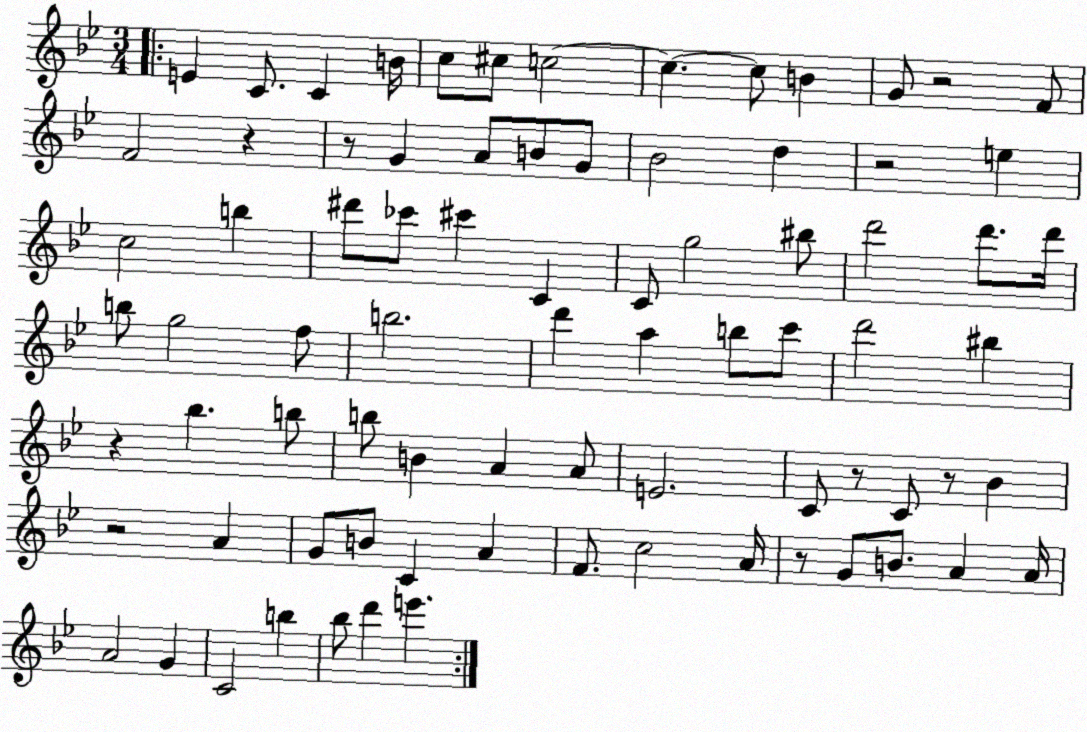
X:1
T:
M:3/4
L:1/8
K:Bb
|: =E2 C3/2 C2 =B/2 | c ^c =c4- | c3- c =B2 | G z4 F |
F4 z2 | z G2 A =B G | B4 d2 | z4 =e2 |
c4 =b2 | ^d' _c' ^c'2 =C2 | C g4 ^b | d'4 d'3/2 d'/2 |
=b g4 f | =b6 | d'2 a2 =b c' | d'4 ^b2 |
z2 b3 =b | =b =B2 A2 A | =E6 | C z C z B2 |
z4 A2 | G =B C2 A2 | F3/2 c4 A/2 | z G =B3/2 A2 A/2 |
A4 G2 | C4 =b2 | b d'2 =e'3 :|